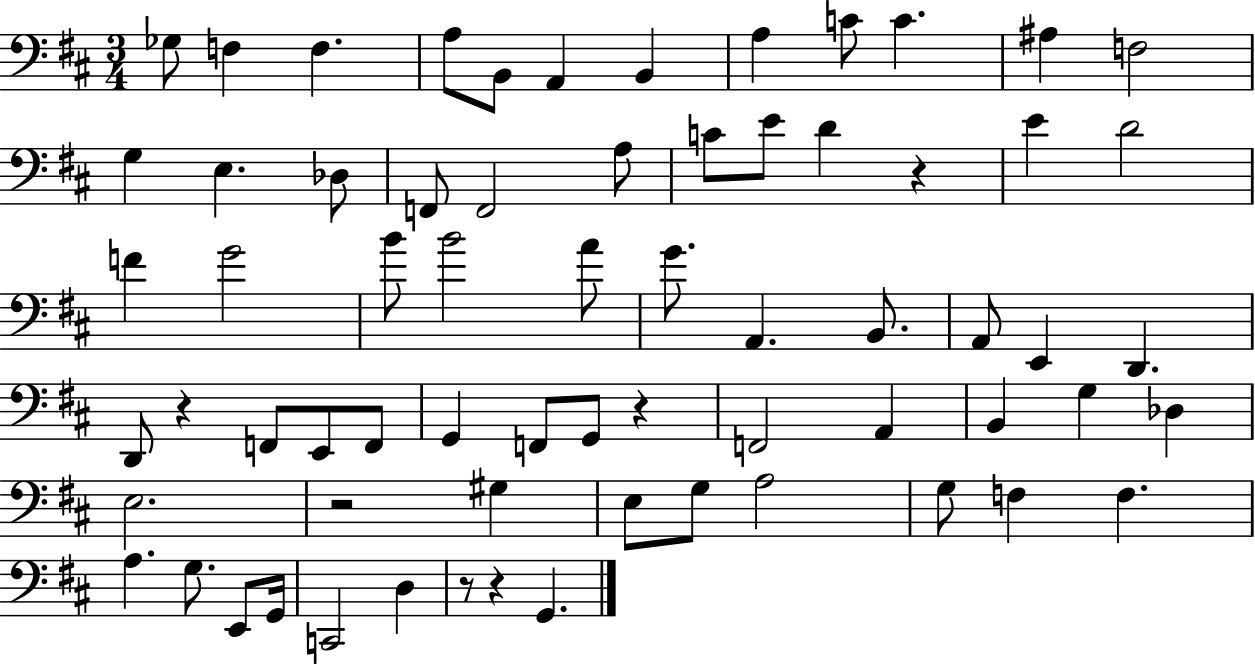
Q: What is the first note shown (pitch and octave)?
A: Gb3